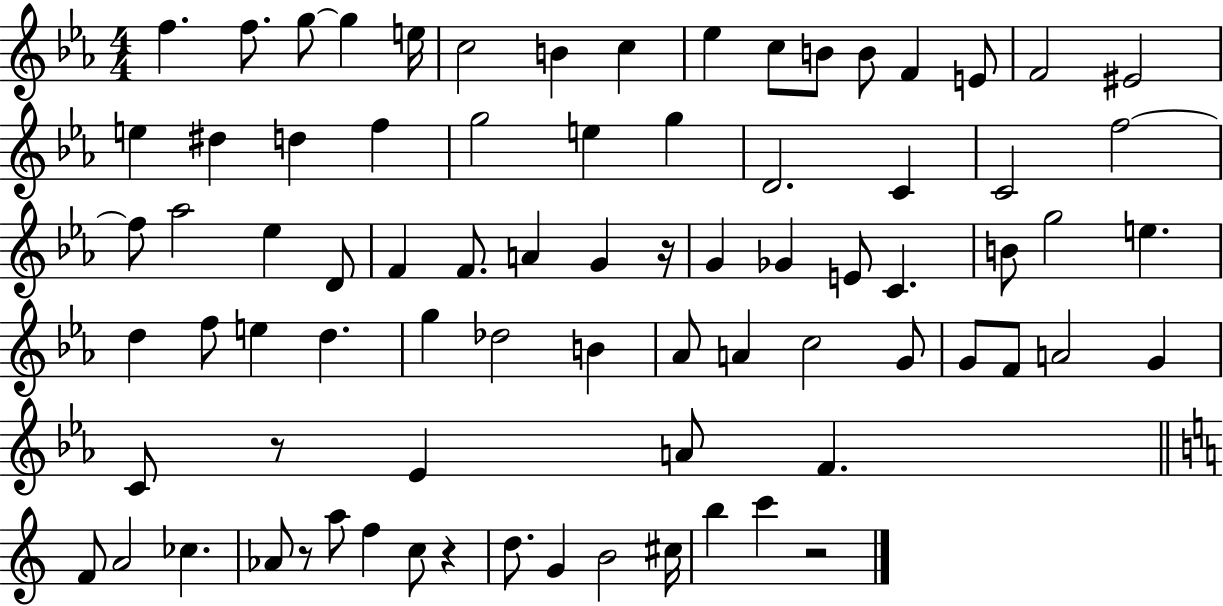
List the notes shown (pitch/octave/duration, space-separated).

F5/q. F5/e. G5/e G5/q E5/s C5/h B4/q C5/q Eb5/q C5/e B4/e B4/e F4/q E4/e F4/h E#4/h E5/q D#5/q D5/q F5/q G5/h E5/q G5/q D4/h. C4/q C4/h F5/h F5/e Ab5/h Eb5/q D4/e F4/q F4/e. A4/q G4/q R/s G4/q Gb4/q E4/e C4/q. B4/e G5/h E5/q. D5/q F5/e E5/q D5/q. G5/q Db5/h B4/q Ab4/e A4/q C5/h G4/e G4/e F4/e A4/h G4/q C4/e R/e Eb4/q A4/e F4/q. F4/e A4/h Cb5/q. Ab4/e R/e A5/e F5/q C5/e R/q D5/e. G4/q B4/h C#5/s B5/q C6/q R/h